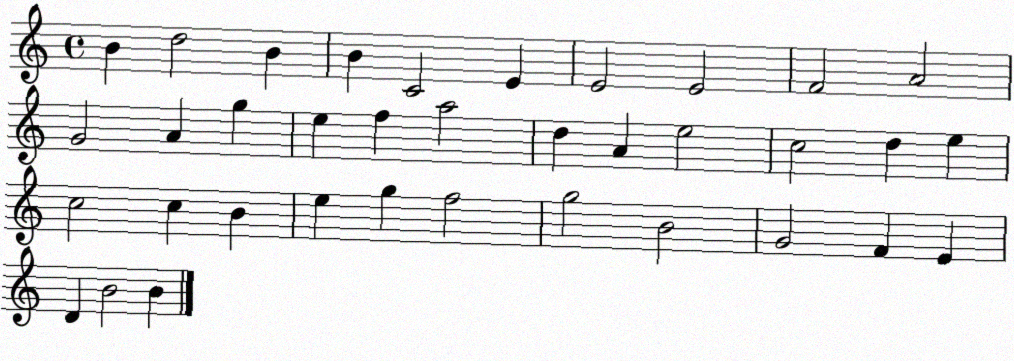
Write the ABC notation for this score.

X:1
T:
M:C
L:1/8
K:C
B2 d4 B2 | B2 C4 E2 | E4 E4 | F4 A4 |
G4 A2 g2 | e2 f2 a4 | d2 A2 e4 | c4 d2 e2 |
c4 c2 B2 | e2 g2 f4 | g4 B4 | G4 F2 E2 |
D2 B4 B2 |]